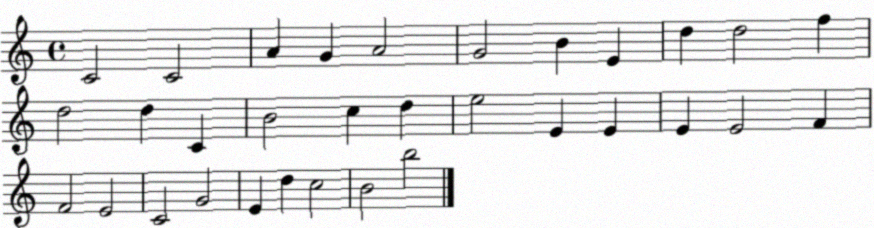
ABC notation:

X:1
T:
M:C
L:1/8
K:C
C4 C4 | A2 G2 A4 | G4 B2 E2 | d2 d4 f2 |
d4 d2 C2 | B4 c2 d2 | e4 E2 E2 | E2 E4 F2 |
F4 E4 | C4 G4 | E2 d2 c4 | B4 b4 |]